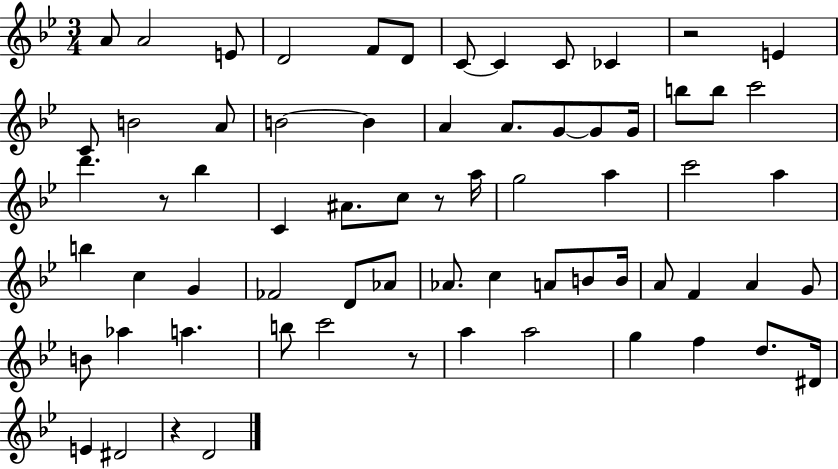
{
  \clef treble
  \numericTimeSignature
  \time 3/4
  \key bes \major
  a'8 a'2 e'8 | d'2 f'8 d'8 | c'8~ c'4 c'8 ces'4 | r2 e'4 | \break c'8 b'2 a'8 | b'2~ b'4 | a'4 a'8. g'8~ g'8 g'16 | b''8 b''8 c'''2 | \break d'''4. r8 bes''4 | c'4 ais'8. c''8 r8 a''16 | g''2 a''4 | c'''2 a''4 | \break b''4 c''4 g'4 | fes'2 d'8 aes'8 | aes'8. c''4 a'8 b'8 b'16 | a'8 f'4 a'4 g'8 | \break b'8 aes''4 a''4. | b''8 c'''2 r8 | a''4 a''2 | g''4 f''4 d''8. dis'16 | \break e'4 dis'2 | r4 d'2 | \bar "|."
}